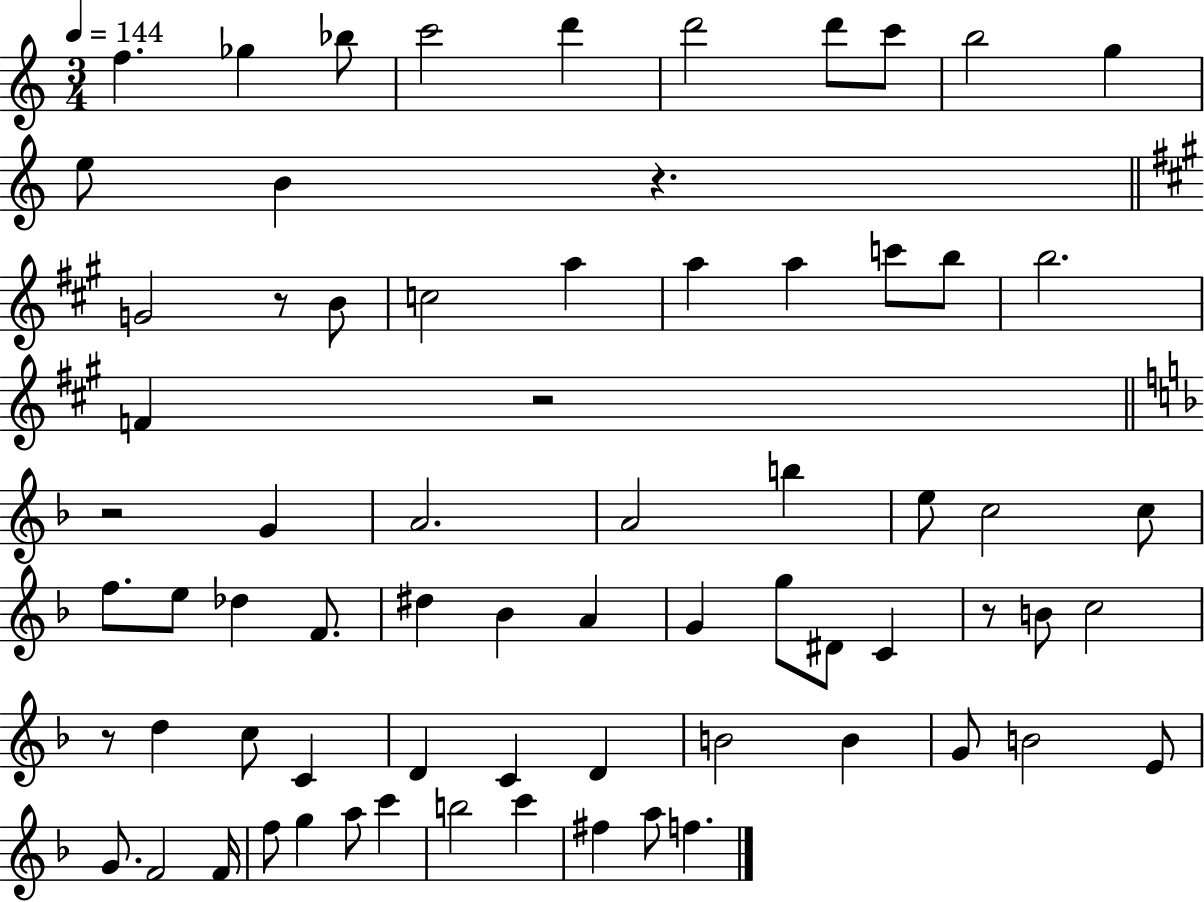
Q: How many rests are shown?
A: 6